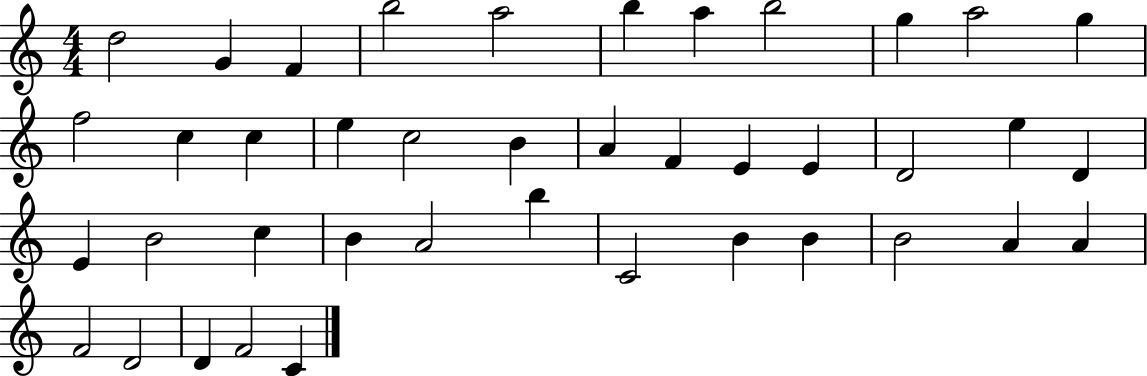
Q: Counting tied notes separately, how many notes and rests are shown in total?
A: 41